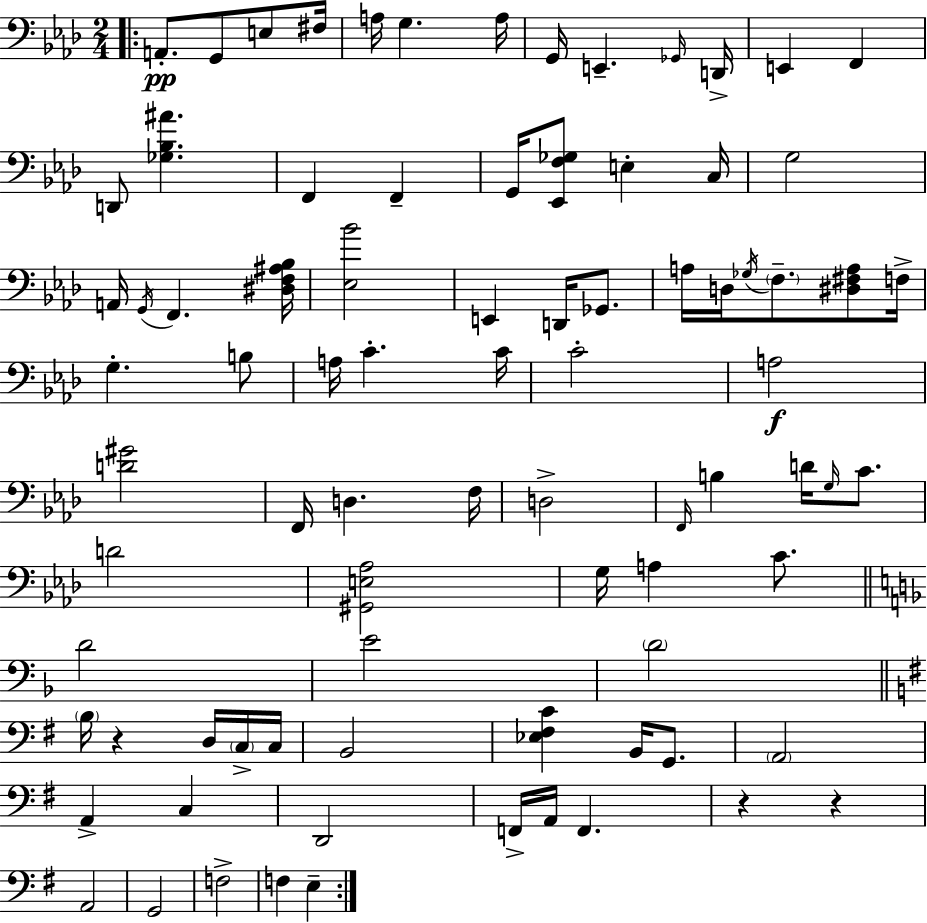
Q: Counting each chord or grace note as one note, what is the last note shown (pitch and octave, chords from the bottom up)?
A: E3